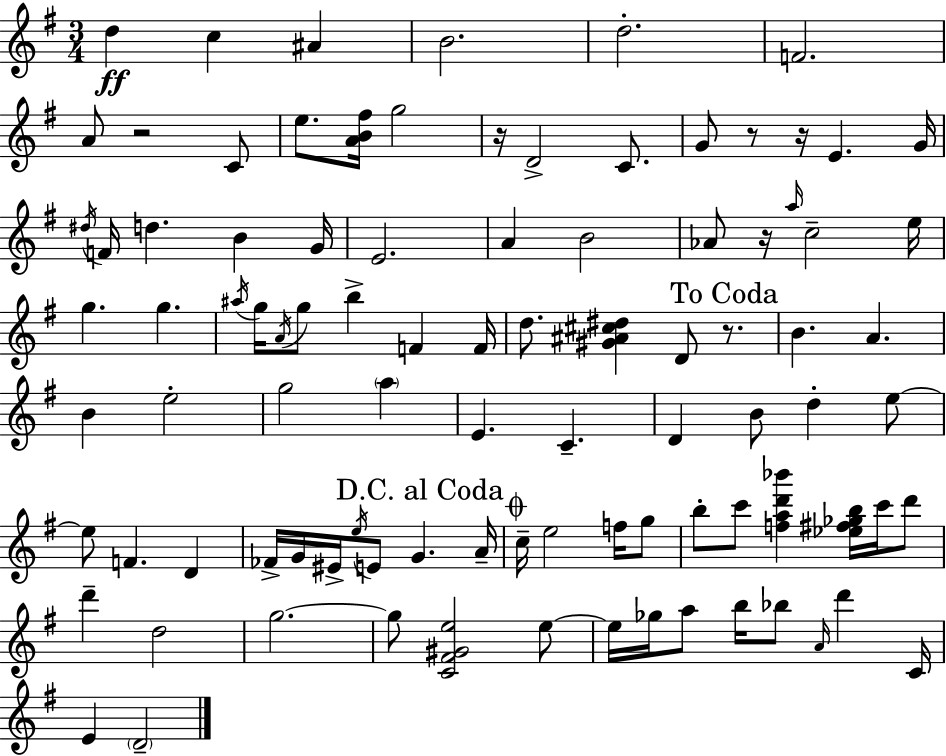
{
  \clef treble
  \numericTimeSignature
  \time 3/4
  \key e \minor
  d''4\ff c''4 ais'4 | b'2. | d''2.-. | f'2. | \break a'8 r2 c'8 | e''8. <a' b' fis''>16 g''2 | r16 d'2-> c'8. | g'8 r8 r16 e'4. g'16 | \break \acciaccatura { dis''16 } f'16 d''4. b'4 g'16 | e'2. | a'4 b'2 | aes'8 r16 \grace { a''16 } c''2-- e''16 | \break g''4. g''4. | \acciaccatura { ais''16 } g''16 \acciaccatura { a'16 } g''8 b''4-> f'4 f'16 | d''8. <gis' ais' cis'' dis''>4 d'8 r8. | \once \override Score.RehearsalMark.break-visibility = #begin-of-line-invisible \once \override Score.RehearsalMark.self-alignment-X = #RIGHT \mark "To Coda" b'4. a'4. | \break b'4 e''2-. | g''2 \parenthesize a''4 | e'4. c'4.-- | d'4 b'8 d''4-. e''8~ | \break e''8 f'4. d'4 | fes'16-> g'16 eis'16-> \acciaccatura { e''16 } e'8 g'4. a'16-- | \once \override Score.RehearsalMark.break-visibility = #begin-of-line-invisible \once \override Score.RehearsalMark.self-alignment-X = #RIGHT \mark "D.C. al Coda" <>^\markup { \musicglyph "scripts.coda" } c''16-- e''2 f''16 g''8 | b''8-. c'''8 <f'' a'' d''' bes'''>4 <ees'' fis'' ges'' b''>16 c'''16 d'''8 | \break d'''4-- d''2 | g''2.~ | g''8 <c' fis' gis' e''>2 e''8~ | e''16 ges''16 a''8 b''16 bes''8 \grace { a'16 } d'''4 c'16 | \break e'4 \parenthesize d'2-- | \bar "|."
}